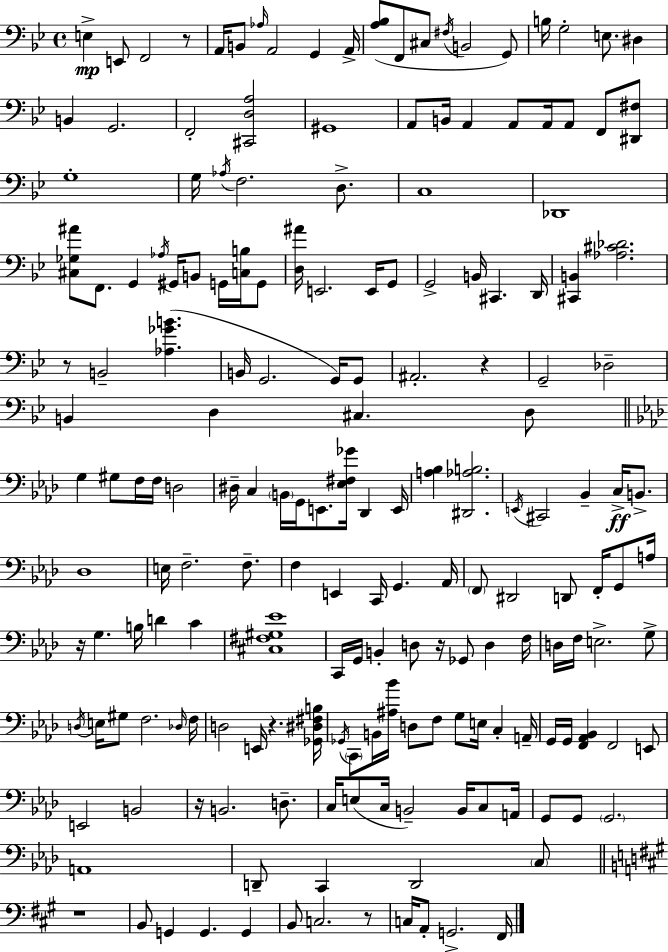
E3/q E2/e F2/h R/e A2/s B2/e {Ab3/s} A2/h G2/q A2/s [A3,Bb3]/e F2/e C#3/e {F#3/s} B2/h G2/e B3/s G3/h E3/e. D#3/q B2/q G2/h. F2/h [C#2,D3,A3]/h G#2/w A2/e B2/s A2/q A2/e A2/s A2/e F2/e [D#2,F#3]/e G3/w G3/s {Ab3/s} F3/h. D3/e. C3/w Db2/w [C#3,Gb3,A#4]/e F2/e. G2/q {Ab3/s} G#2/s B2/e G2/s [C3,B3]/s G2/e [D3,A#4]/s E2/h. E2/s G2/e G2/h B2/s C#2/q. D2/s [C#2,B2]/q [Ab3,C#4,Db4]/h. R/e B2/h [Ab3,Gb4,B4]/q. B2/s G2/h. G2/s G2/e A#2/h. R/q G2/h Db3/h B2/q D3/q C#3/q. D3/e G3/q G#3/e F3/s F3/s D3/h D#3/s C3/q B2/s G2/s E2/e. [Eb3,F#3,Gb4]/s Db2/q E2/s [A3,Bb3]/q [D#2,Ab3,B3]/h. {E2/s} C#2/h Bb2/q C3/s B2/e. Db3/w E3/s F3/h. F3/e. F3/q E2/q C2/s G2/q. Ab2/s F2/e D#2/h D2/e F2/s G2/e A3/s R/s G3/q. B3/s D4/q C4/q [C#3,F#3,G#3,Eb4]/w C2/s G2/s B2/q D3/e R/s Gb2/e D3/q F3/s D3/s F3/s E3/h. G3/e {D3/s} E3/s G#3/e F3/h. {Db3/s} F3/s D3/h E2/s R/q. [Gb2,D#3,F#3,B3]/s {Gb2/s} C2/e B2/s [A#3,Bb4]/s D3/e F3/e G3/e E3/s C3/q A2/s G2/s G2/s [F2,Ab2,Bb2]/q F2/h E2/e E2/h B2/h R/s B2/h. D3/e. C3/s E3/e C3/s B2/h B2/s C3/e A2/s G2/e G2/e G2/h. A2/w D2/e C2/q D2/h C3/e R/w B2/e G2/q G2/q. G2/q B2/e C3/h. R/e C3/s A2/e G2/h. F#2/s